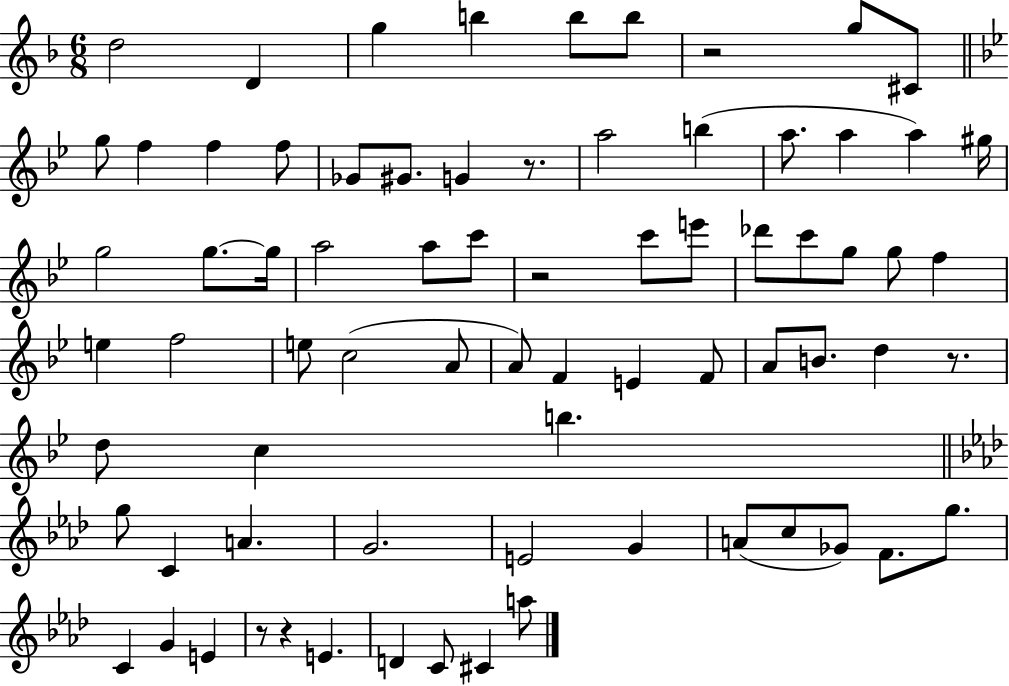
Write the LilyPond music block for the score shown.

{
  \clef treble
  \numericTimeSignature
  \time 6/8
  \key f \major
  d''2 d'4 | g''4 b''4 b''8 b''8 | r2 g''8 cis'8 | \bar "||" \break \key bes \major g''8 f''4 f''4 f''8 | ges'8 gis'8. g'4 r8. | a''2 b''4( | a''8. a''4 a''4) gis''16 | \break g''2 g''8.~ g''16 | a''2 a''8 c'''8 | r2 c'''8 e'''8 | des'''8 c'''8 g''8 g''8 f''4 | \break e''4 f''2 | e''8 c''2( a'8 | a'8) f'4 e'4 f'8 | a'8 b'8. d''4 r8. | \break d''8 c''4 b''4. | \bar "||" \break \key f \minor g''8 c'4 a'4. | g'2. | e'2 g'4 | a'8( c''8 ges'8) f'8. g''8. | \break c'4 g'4 e'4 | r8 r4 e'4. | d'4 c'8 cis'4 a''8 | \bar "|."
}